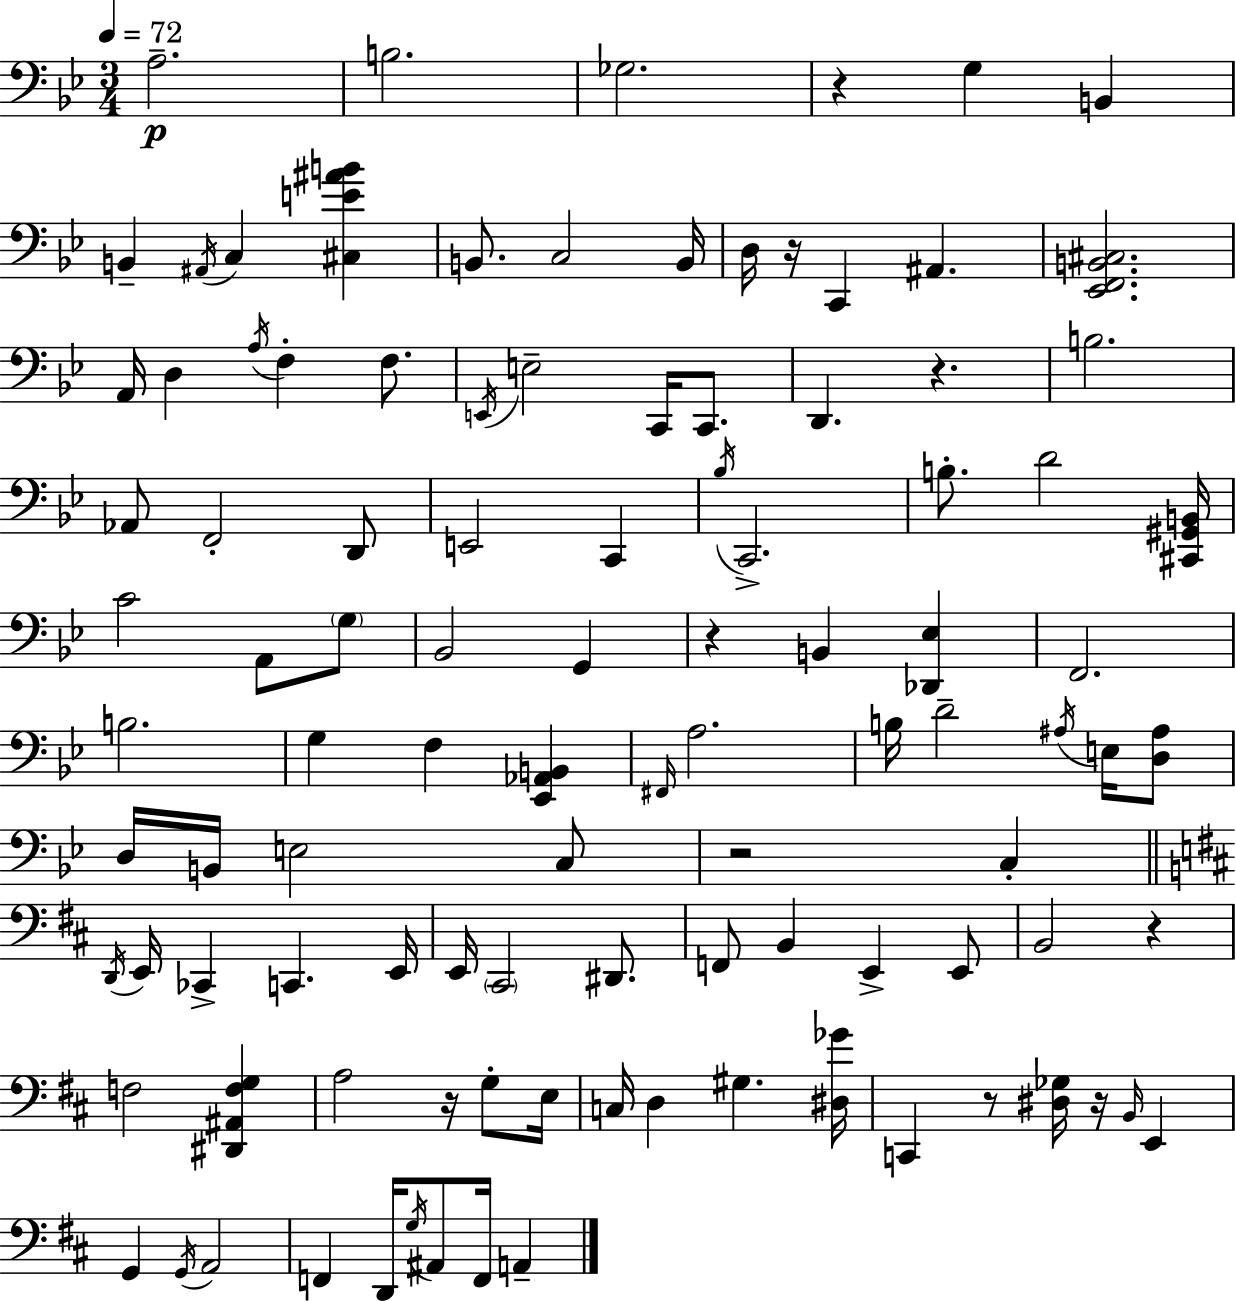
X:1
T:
M:3/4
L:1/8
Q:1/4=72
K:Bb clef=bass
!p!!tenuto!A,6 | =B,6 | _G,6 | z2 G,2 =B,,2 |
!tenuto!=B,,2 {/^A,,/2} C,2 [^C,=E^A=B]2 | =B,,3/2 C,4 =B,,/2 | D,/2 z/2 C,,2 ^A,,3 | [E,,F,,=B,,^C,]6 |
A,,/2 D,2 {/A,/2} .F,2 F,3/2 | {/=E,,/2} !tenuto!=E,4 C,,/2 C,,3/2 | D,,3 z3 | =B,6 |
_A,, .F,,4 D,, | =E,,4 C,,2 | {/B,/2} !accent!C,,6 | .=B,3/2 D4 [^C,,^G,,=B,,]/2 |
C4 A,, G, | B,,4 G,,2 | z2 =B,,2 [_D,,E,]2 | F,,6 |
=B,6 | G,2 F,2 [E,,_A,,=B,,]2 | {^F,,/2} A,6 | =B,/2 !tenuto!D4 {/^A,/2} =E,/2 [D,^A,] |
D,/2 =B,,/2 =E,4 C, | z4 .C,2 ||
K:Bm clef=bass
{/D,,/2} E,,/2 !accent!_C,,2 =C,,3 E,,/2 | E,,/2 C,,4 ^D,,3/2 | =F,, B,,2 !accent!E,,2 E,, | B,,4 z2 |
=F,4 [^D,,^A,,=F,G,]2 | A,4 z/2 .G, E,/2 | =C,/2 D,2 ^G,3 [^D,_G]/2 | =C,,2 z [^D,_G,]/2 z/2 {B,,/2} E,,2 |
G,,2 {/G,,/2} A,,4 | =F,,2 D,,/2 {/G,/2} ^A,, =F,,/2 !tenuto!=A,,2 |]